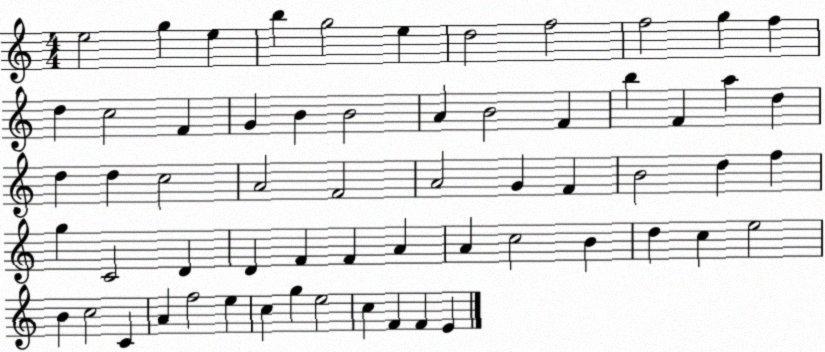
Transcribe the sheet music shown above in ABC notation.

X:1
T:
M:4/4
L:1/8
K:C
e4 g2 e2 | b2 g4 e2 | d4 f4 | f4 g2 f2 |
d2 c4 F2 | G2 B2 B4 | A2 B4 F2 | b2 F2 a2 d2 |
d2 d2 c4 | A4 F4 | A4 G2 F2 | B4 d2 f2 |
g2 C4 D2 | D2 F2 F2 A2 | A2 c4 B2 | d2 c2 e4 |
B2 c4 C2 | A2 f4 e2 | c2 g2 e4 | c2 F2 F2 E2 |]